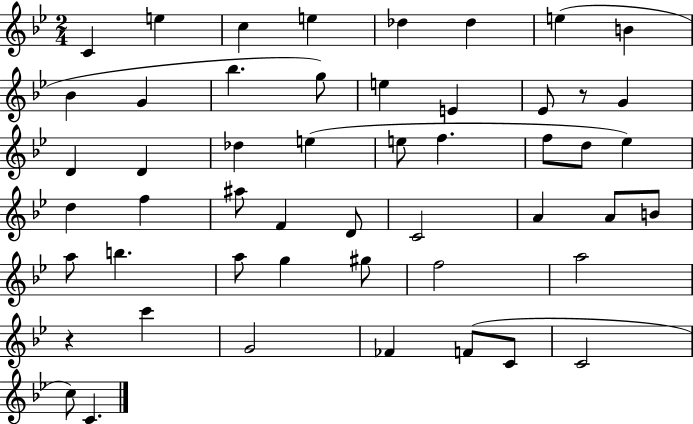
C4/q E5/q C5/q E5/q Db5/q Db5/q E5/q B4/q Bb4/q G4/q Bb5/q. G5/e E5/q E4/q Eb4/e R/e G4/q D4/q D4/q Db5/q E5/q E5/e F5/q. F5/e D5/e Eb5/q D5/q F5/q A#5/e F4/q D4/e C4/h A4/q A4/e B4/e A5/e B5/q. A5/e G5/q G#5/e F5/h A5/h R/q C6/q G4/h Fb4/q F4/e C4/e C4/h C5/e C4/q.